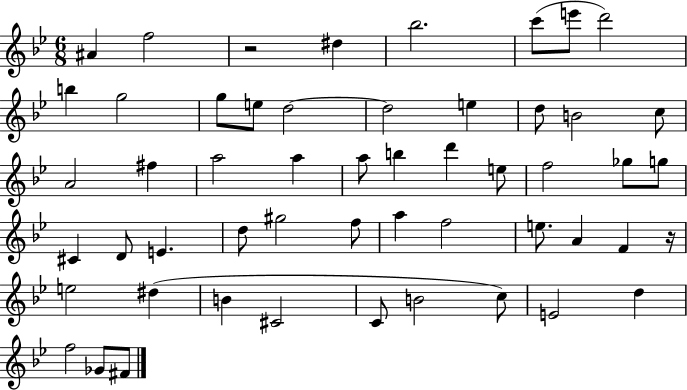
X:1
T:
M:6/8
L:1/8
K:Bb
^A2 f4 | z4 ^d2 | b6 | (c' =e' d'4) |
=b2 g4 | g =e d4- | d4 =e2 | d =B4 c |
A4 ^f2 | a4 a2 | a =b2 d'2 =e | f4 _g =g |
^C2 D =E3 | d ^g4 f | a2 f4 | =e3/2 A2 F2 z/2 |
=e4 (^d2 | =B2 ^C4 | C =B4 c) | =E4 d2 |
f4 _G ^F |]